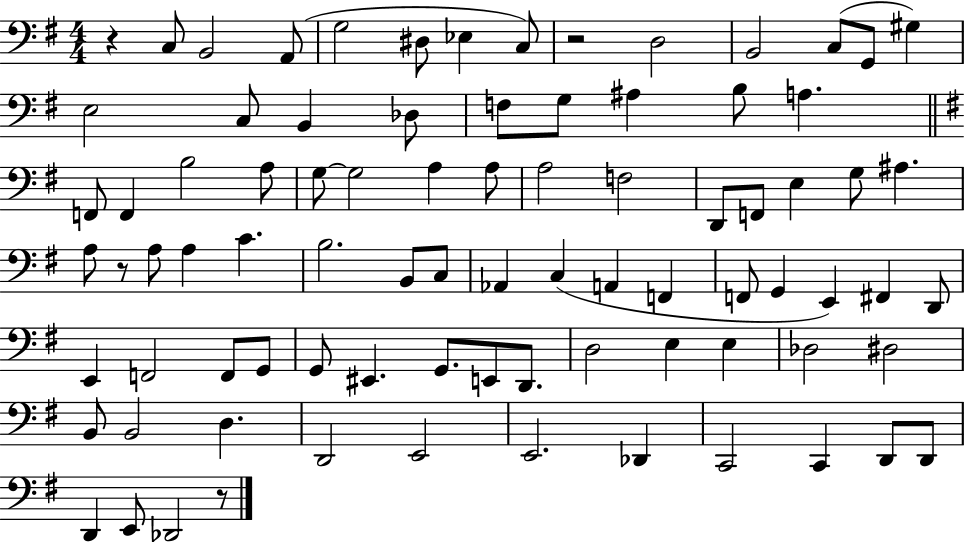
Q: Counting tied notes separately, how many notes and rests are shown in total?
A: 84